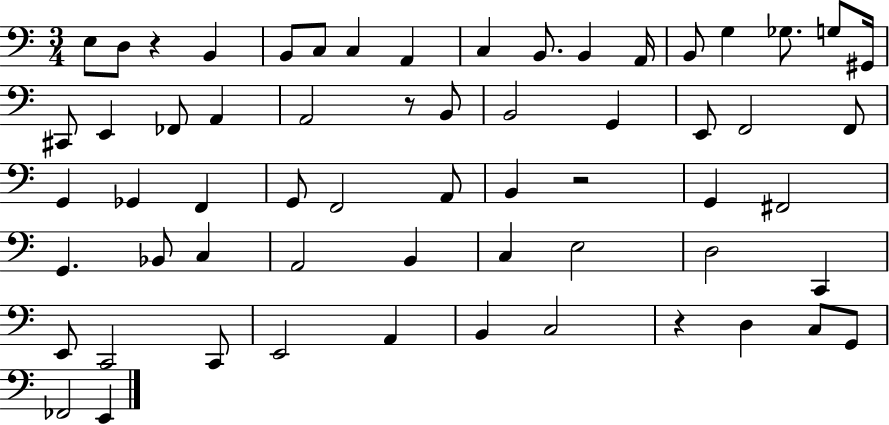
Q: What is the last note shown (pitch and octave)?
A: E2